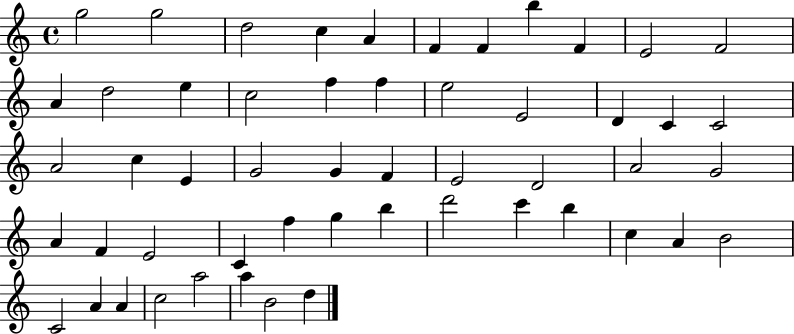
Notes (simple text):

G5/h G5/h D5/h C5/q A4/q F4/q F4/q B5/q F4/q E4/h F4/h A4/q D5/h E5/q C5/h F5/q F5/q E5/h E4/h D4/q C4/q C4/h A4/h C5/q E4/q G4/h G4/q F4/q E4/h D4/h A4/h G4/h A4/q F4/q E4/h C4/q F5/q G5/q B5/q D6/h C6/q B5/q C5/q A4/q B4/h C4/h A4/q A4/q C5/h A5/h A5/q B4/h D5/q